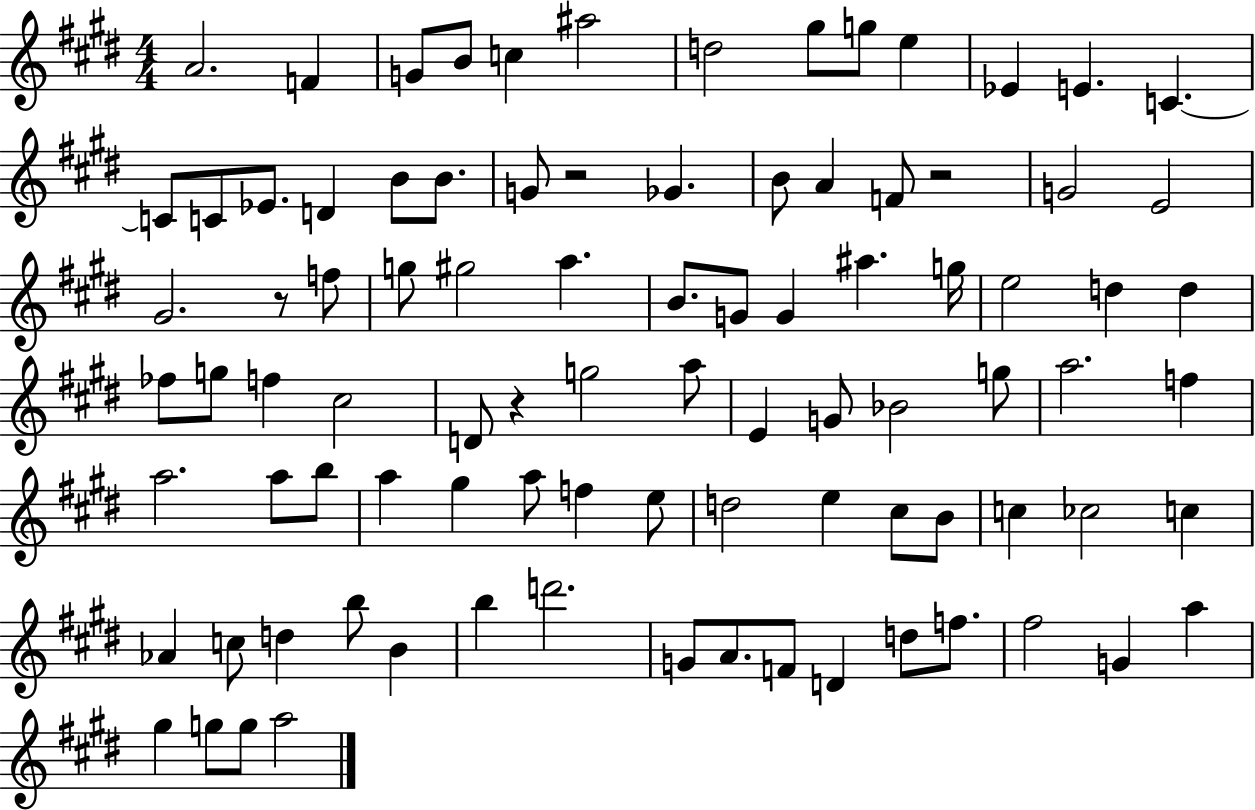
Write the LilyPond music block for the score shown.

{
  \clef treble
  \numericTimeSignature
  \time 4/4
  \key e \major
  a'2. f'4 | g'8 b'8 c''4 ais''2 | d''2 gis''8 g''8 e''4 | ees'4 e'4. c'4.~ | \break c'8 c'8 ees'8. d'4 b'8 b'8. | g'8 r2 ges'4. | b'8 a'4 f'8 r2 | g'2 e'2 | \break gis'2. r8 f''8 | g''8 gis''2 a''4. | b'8. g'8 g'4 ais''4. g''16 | e''2 d''4 d''4 | \break fes''8 g''8 f''4 cis''2 | d'8 r4 g''2 a''8 | e'4 g'8 bes'2 g''8 | a''2. f''4 | \break a''2. a''8 b''8 | a''4 gis''4 a''8 f''4 e''8 | d''2 e''4 cis''8 b'8 | c''4 ces''2 c''4 | \break aes'4 c''8 d''4 b''8 b'4 | b''4 d'''2. | g'8 a'8. f'8 d'4 d''8 f''8. | fis''2 g'4 a''4 | \break gis''4 g''8 g''8 a''2 | \bar "|."
}